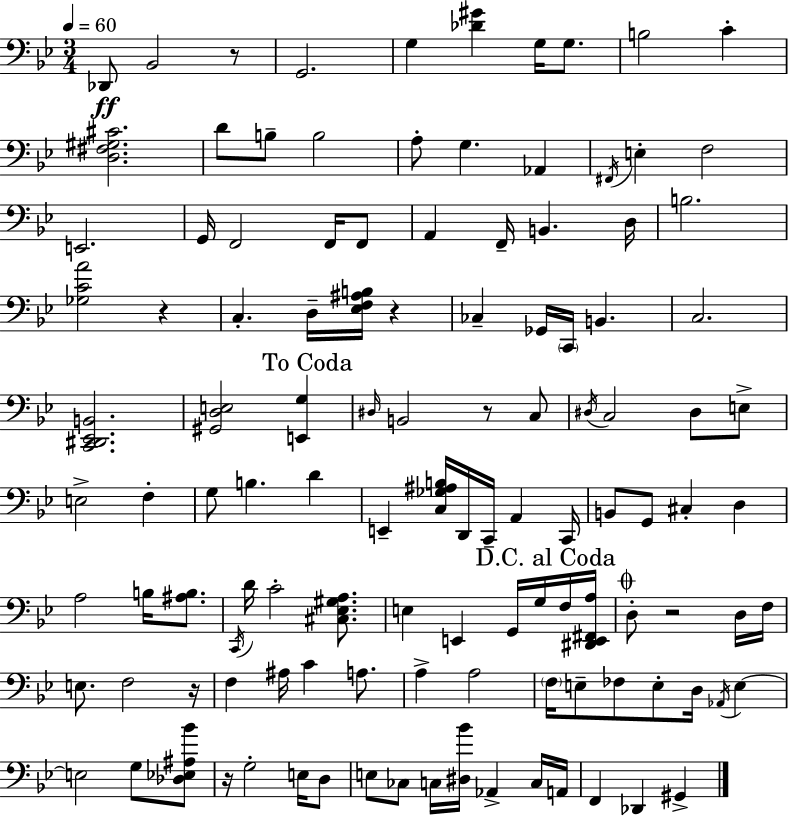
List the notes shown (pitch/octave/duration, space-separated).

Db2/e Bb2/h R/e G2/h. G3/q [Db4,G#4]/q G3/s G3/e. B3/h C4/q [D3,F#3,G#3,C#4]/h. D4/e B3/e B3/h A3/e G3/q. Ab2/q {F#2/s} E3/q F3/h E2/h. G2/s F2/h F2/s F2/e A2/q F2/s B2/q. D3/s B3/h. [Gb3,C4,A4]/h R/q C3/q. D3/s [Eb3,F3,A#3,B3]/s R/q Cb3/q Gb2/s C2/s B2/q. C3/h. [C2,D#2,Eb2,B2]/h. [G#2,D3,E3]/h [E2,G3]/q {D#3/s} B2/h R/e C3/e {D#3/s} C3/h D#3/e E3/e E3/h F3/q G3/e B3/q. D4/q E2/q [C3,Gb3,A#3,B3]/s D2/s C2/s A2/q C2/s B2/e G2/e C#3/q D3/q A3/h B3/s [A#3,B3]/e. {C2/s} D4/s C4/h [C#3,Eb3,G#3,A3]/e. E3/q E2/q G2/s G3/s F3/s [D#2,E2,F#2,A3]/s D3/e R/h D3/s F3/s E3/e. F3/h R/s F3/q A#3/s C4/q A3/e. A3/q A3/h F3/s E3/e Fb3/e E3/e D3/s {Ab2/s} E3/q E3/h G3/e [Db3,Eb3,A#3,Bb4]/e R/s G3/h E3/s D3/e E3/e Cb3/e C3/s [D#3,Bb4]/s Ab2/q C3/s A2/s F2/q Db2/q G#2/q